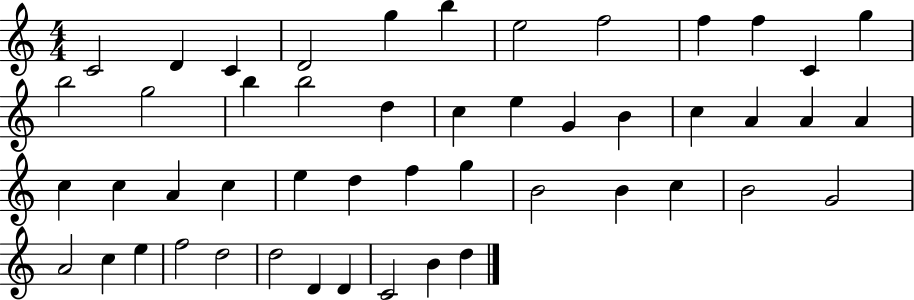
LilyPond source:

{
  \clef treble
  \numericTimeSignature
  \time 4/4
  \key c \major
  c'2 d'4 c'4 | d'2 g''4 b''4 | e''2 f''2 | f''4 f''4 c'4 g''4 | \break b''2 g''2 | b''4 b''2 d''4 | c''4 e''4 g'4 b'4 | c''4 a'4 a'4 a'4 | \break c''4 c''4 a'4 c''4 | e''4 d''4 f''4 g''4 | b'2 b'4 c''4 | b'2 g'2 | \break a'2 c''4 e''4 | f''2 d''2 | d''2 d'4 d'4 | c'2 b'4 d''4 | \break \bar "|."
}